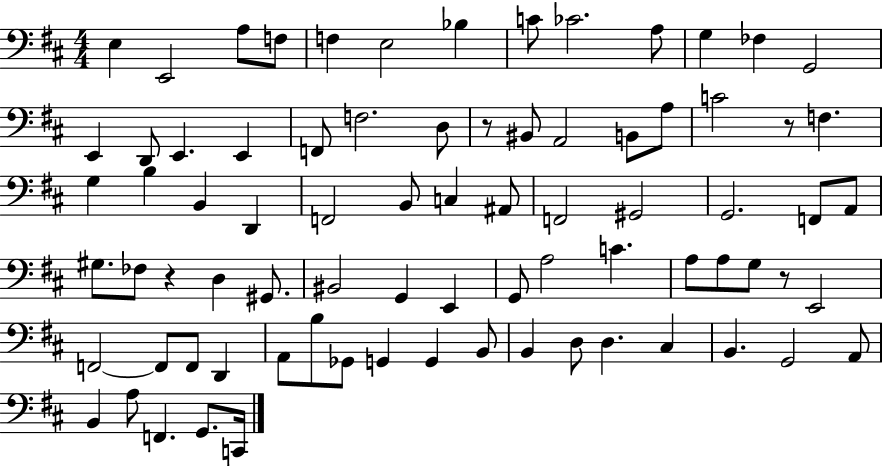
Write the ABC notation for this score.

X:1
T:
M:4/4
L:1/8
K:D clef=bass
E,2 E,,4 A, =F, | =F,2 E,4 _B,2 | =C _C6 A, | G,2 _F,2 G,,4 |
E,,2 D,, E,,3 E,,2 | =F,, =F,6 D, | z ^B,, A,,4 =B,, A, | =C4 z =F,3 |
G,2 B,2 B,,2 D,,2 | =F,,4 B,, =C,2 ^A,, | =F,,4 ^G,,4 | G,,6 =F,, A,, |
^G,3/2 _F, z2 D,2 ^G,,3/2 | ^B,,4 G,,2 E,,2 | G,, A,4 =C3 | A, A, G, z E,,4 |
=F,,4- =F,, =F,, D,,2 | A,, B, _G,, =G,,2 =G,,2 B,, | B,,2 D, D,3 C,2 | B,,3 G,,4 A,, |
B,,2 A, =F,,3 G,,3/2 =C,,/2 |]